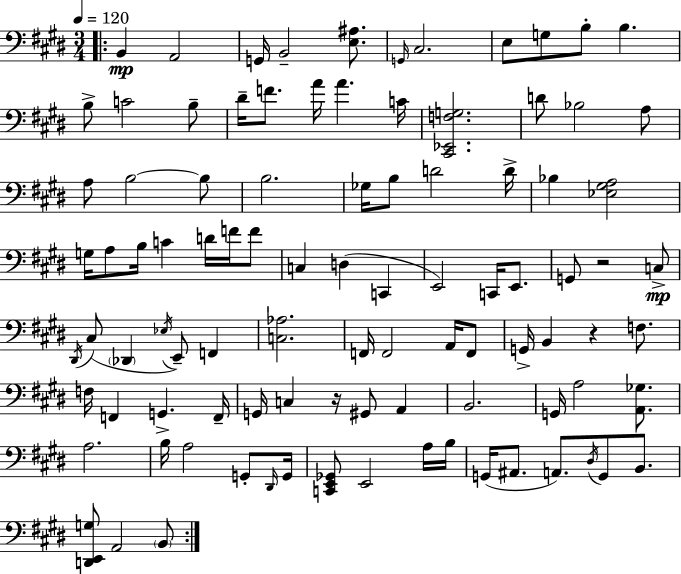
B2/q A2/h G2/s B2/h [E3,A#3]/e. {G2/s} C#3/h. E3/e G3/e B3/e B3/q. B3/e C4/h B3/e D#4/s F4/e. A4/s A4/q. C4/s [C#2,Eb2,F3,G3]/h. D4/e Bb3/h A3/e A3/e B3/h B3/e B3/h. Gb3/s B3/e D4/h D4/s Bb3/q [Eb3,G#3,A3]/h G3/s A3/e B3/s C4/q D4/s F4/s F4/e C3/q D3/q C2/q E2/h C2/s E2/e. G2/e R/h C3/e {D#2/s} C#3/e Db2/q {Eb3/s} E2/e F2/q [C3,Ab3]/h. F2/s F2/h A2/s F2/e G2/s B2/q R/q F3/e. F3/s F2/q G2/q. F2/s G2/s C3/q R/s G#2/e A2/q B2/h. G2/s A3/h [A2,Gb3]/e. A3/h. B3/s A3/h G2/e {D#2/s} G2/s [C2,E2,Gb2]/e E2/h A3/s B3/s G2/s A#2/e. A2/e. {D#3/s} G2/e B2/e. [D2,E2,G3]/e A2/h B2/e